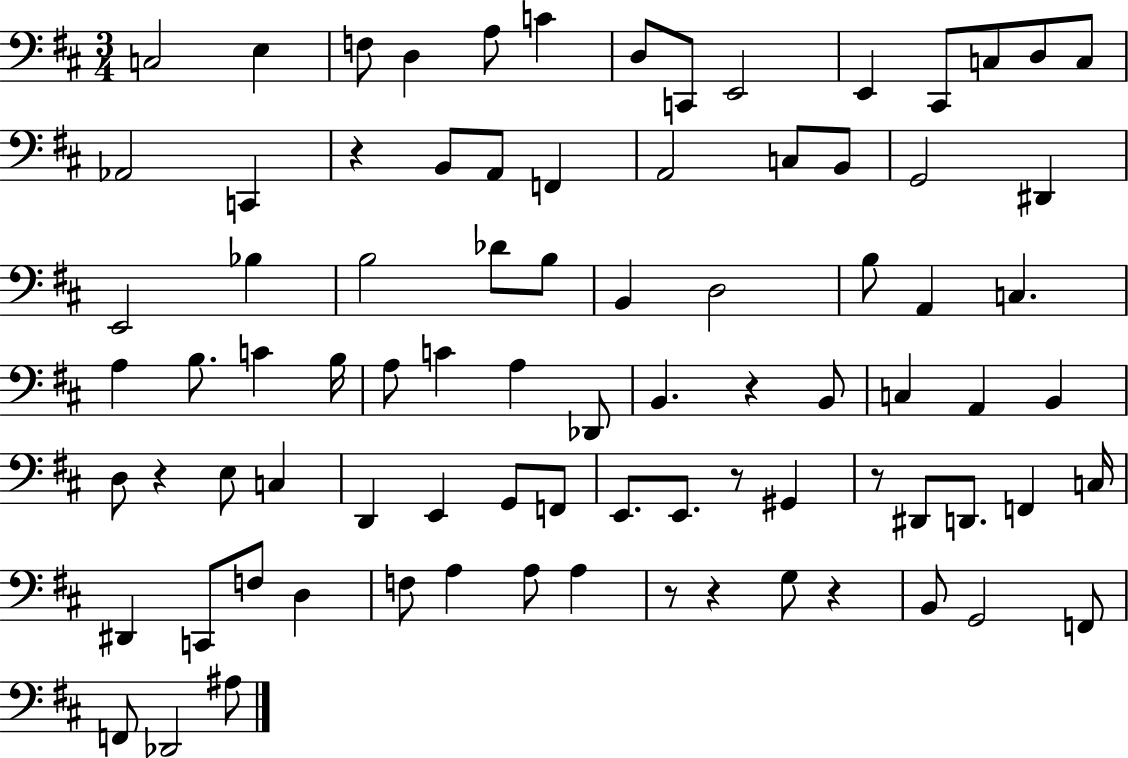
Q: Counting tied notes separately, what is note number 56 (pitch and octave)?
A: E2